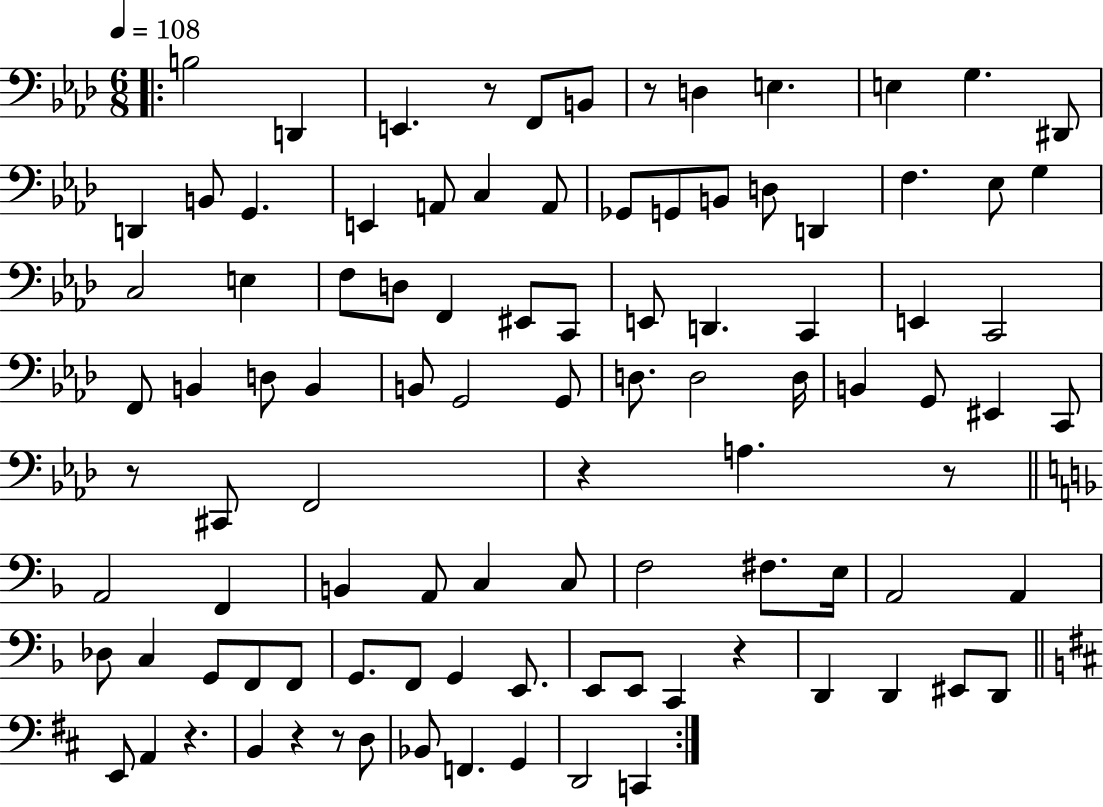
{
  \clef bass
  \numericTimeSignature
  \time 6/8
  \key aes \major
  \tempo 4 = 108
  \repeat volta 2 { \bar ".|:" b2 d,4 | e,4. r8 f,8 b,8 | r8 d4 e4. | e4 g4. dis,8 | \break d,4 b,8 g,4. | e,4 a,8 c4 a,8 | ges,8 g,8 b,8 d8 d,4 | f4. ees8 g4 | \break c2 e4 | f8 d8 f,4 eis,8 c,8 | e,8 d,4. c,4 | e,4 c,2 | \break f,8 b,4 d8 b,4 | b,8 g,2 g,8 | d8. d2 d16 | b,4 g,8 eis,4 c,8 | \break r8 cis,8 f,2 | r4 a4. r8 | \bar "||" \break \key d \minor a,2 f,4 | b,4 a,8 c4 c8 | f2 fis8. e16 | a,2 a,4 | \break des8 c4 g,8 f,8 f,8 | g,8. f,8 g,4 e,8. | e,8 e,8 c,4 r4 | d,4 d,4 eis,8 d,8 | \break \bar "||" \break \key b \minor e,8 a,4 r4. | b,4 r4 r8 d8 | bes,8 f,4. g,4 | d,2 c,4 | \break }
}